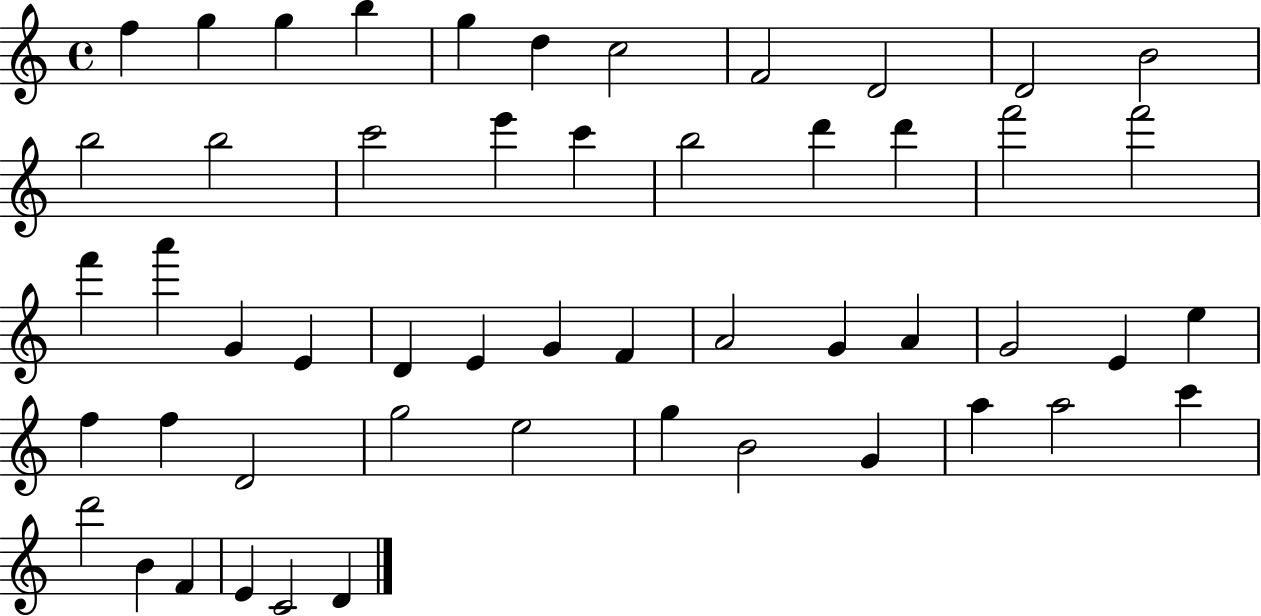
F5/q G5/q G5/q B5/q G5/q D5/q C5/h F4/h D4/h D4/h B4/h B5/h B5/h C6/h E6/q C6/q B5/h D6/q D6/q F6/h F6/h F6/q A6/q G4/q E4/q D4/q E4/q G4/q F4/q A4/h G4/q A4/q G4/h E4/q E5/q F5/q F5/q D4/h G5/h E5/h G5/q B4/h G4/q A5/q A5/h C6/q D6/h B4/q F4/q E4/q C4/h D4/q